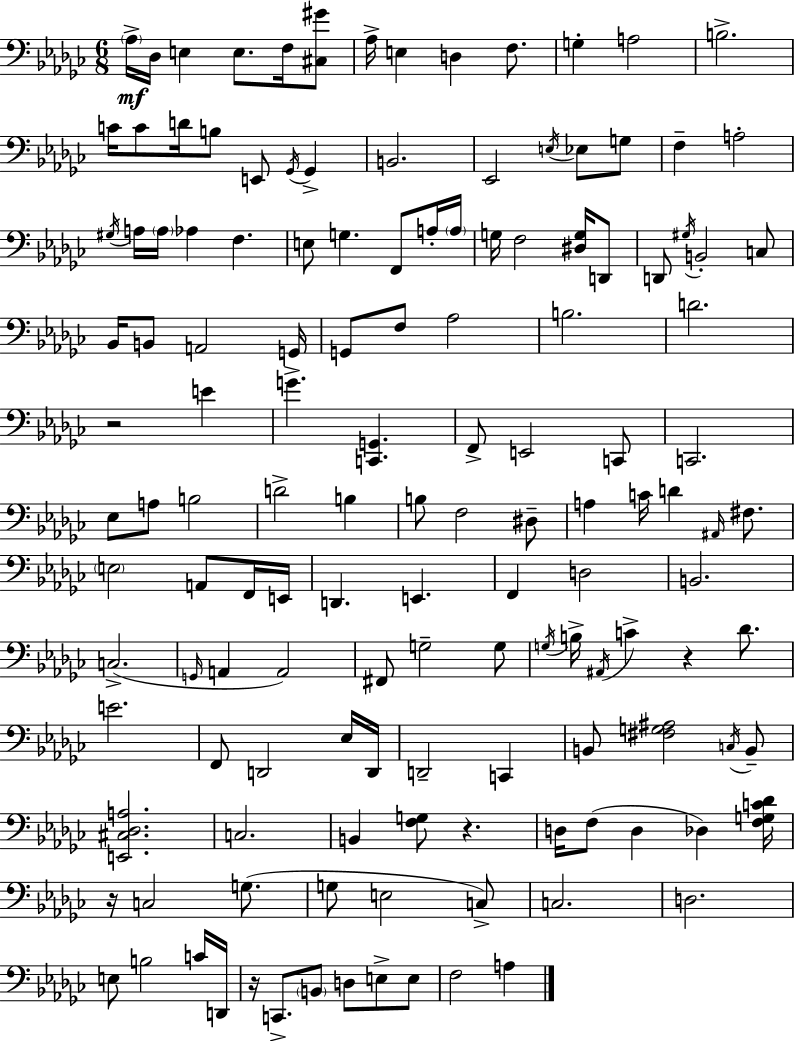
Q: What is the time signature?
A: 6/8